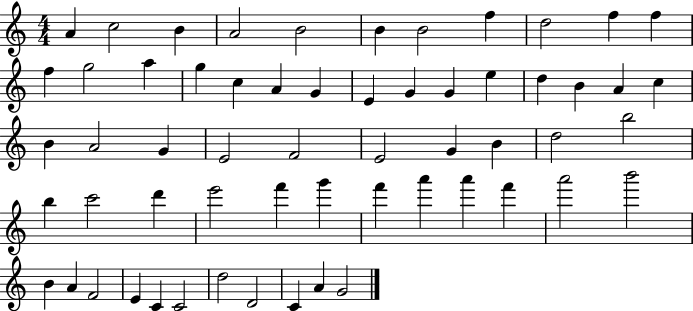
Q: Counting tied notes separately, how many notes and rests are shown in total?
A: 59